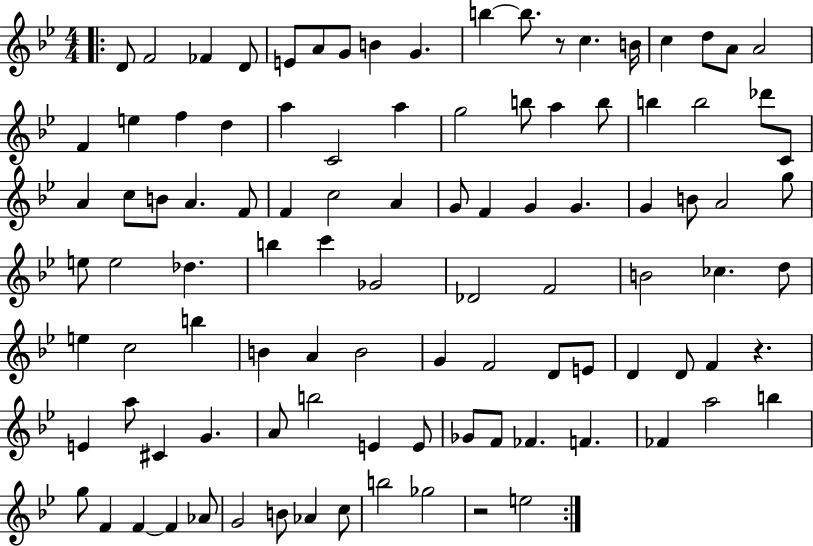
X:1
T:
M:4/4
L:1/8
K:Bb
|: D F4 _F2 D | =E A G =B2 G3 | =b2- =b3/2 z c3 =B/2 | c2 d A A4 |
F2 =e2 f2 d2 | a2 C4 a2 | g4 =b a2 =b | =b2 =b4 _d' C |
A2 c =B A3 F | F2 c4 A2 | G F2 G2 G3 | G2 =B A4 g |
=e =e4 _d3 | =b2 c'2 _G4 | _D4 F4 | =B4 _c3 d |
=e2 c4 =b2 | =B2 A2 =B4 | G2 F4 D =E | D2 D F2 z3 |
=E2 a ^C2 G3 | A =b4 =E2 =E | _G F _F3 =F3 | _F2 a4 =b2 |
g F2 F2- F2 _A | G4 =B _A2 c | =b4 _g4 | z4 =e4 :|